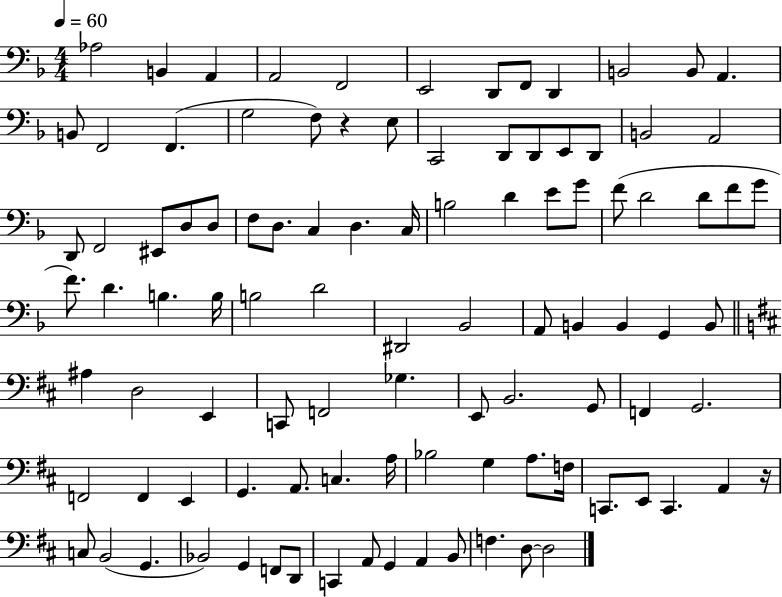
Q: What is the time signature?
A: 4/4